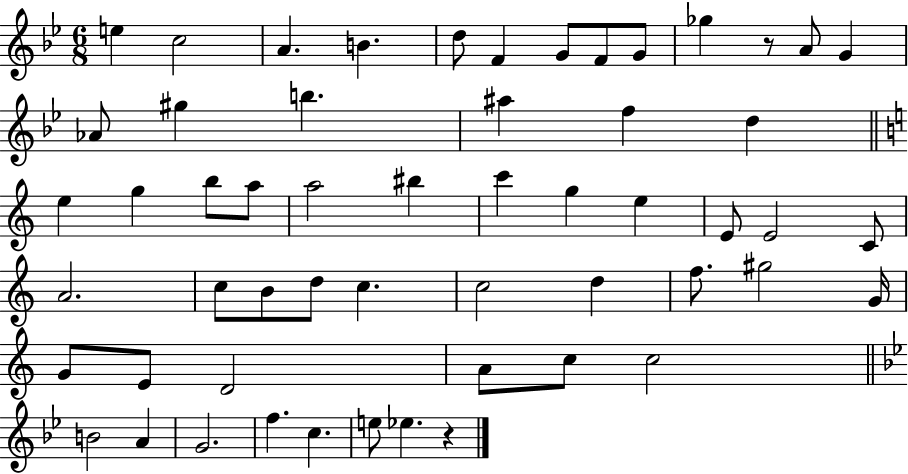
X:1
T:
M:6/8
L:1/8
K:Bb
=e2 c4 | A3 =B3 | d F2 G F G | _g2 z A =G2 |
_A ^g2 =b3 | ^a2 f2 d2 ||
K:Am
e2 g2 b a | a4 ^b2 | c'2 g2 e2 | E E4 C |
A6 | c B d c3 | c4 d2 | f3/2 ^g4 =G/2 |
G E D4 | A c c4 ||
K:Gm
=B4 A2 | G6 | f3 c3 | =e _e3 z2 |]